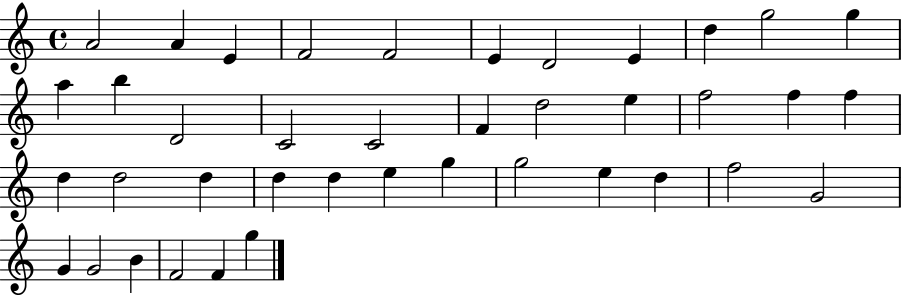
{
  \clef treble
  \time 4/4
  \defaultTimeSignature
  \key c \major
  a'2 a'4 e'4 | f'2 f'2 | e'4 d'2 e'4 | d''4 g''2 g''4 | \break a''4 b''4 d'2 | c'2 c'2 | f'4 d''2 e''4 | f''2 f''4 f''4 | \break d''4 d''2 d''4 | d''4 d''4 e''4 g''4 | g''2 e''4 d''4 | f''2 g'2 | \break g'4 g'2 b'4 | f'2 f'4 g''4 | \bar "|."
}